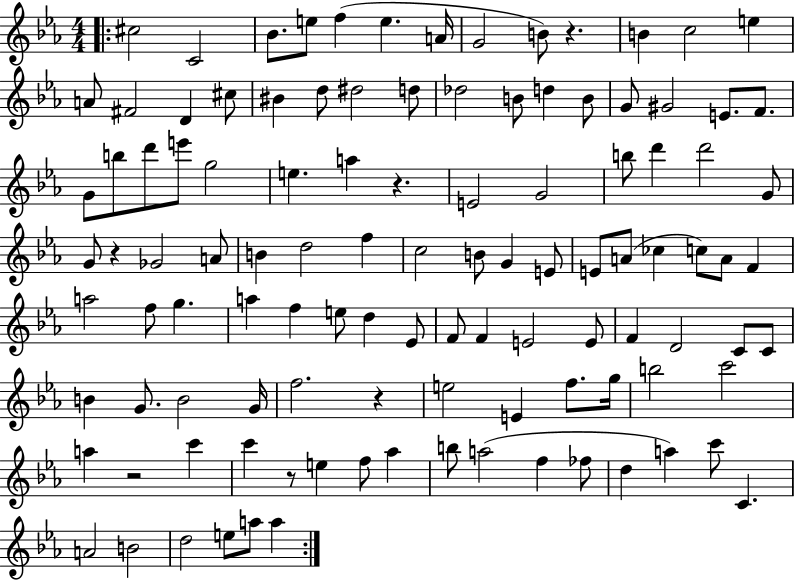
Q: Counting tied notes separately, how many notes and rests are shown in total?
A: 110